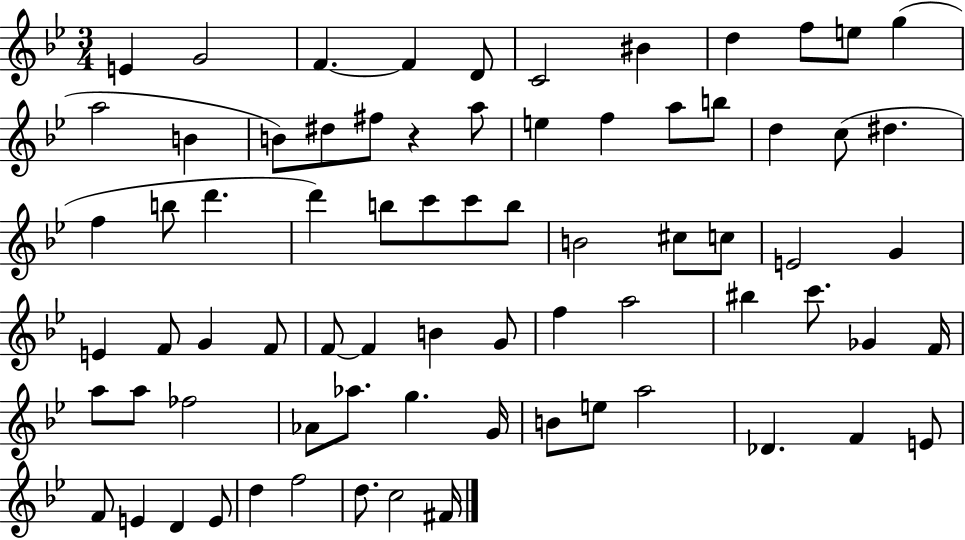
{
  \clef treble
  \numericTimeSignature
  \time 3/4
  \key bes \major
  e'4 g'2 | f'4.~ f'4 d'8 | c'2 bis'4 | d''4 f''8 e''8 g''4( | \break a''2 b'4 | b'8) dis''8 fis''8 r4 a''8 | e''4 f''4 a''8 b''8 | d''4 c''8( dis''4. | \break f''4 b''8 d'''4. | d'''4) b''8 c'''8 c'''8 b''8 | b'2 cis''8 c''8 | e'2 g'4 | \break e'4 f'8 g'4 f'8 | f'8~ f'4 b'4 g'8 | f''4 a''2 | bis''4 c'''8. ges'4 f'16 | \break a''8 a''8 fes''2 | aes'8 aes''8. g''4. g'16 | b'8 e''8 a''2 | des'4. f'4 e'8 | \break f'8 e'4 d'4 e'8 | d''4 f''2 | d''8. c''2 fis'16 | \bar "|."
}